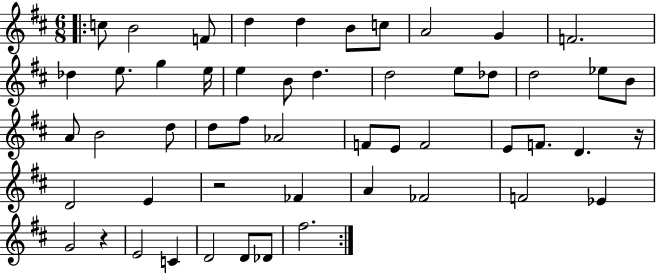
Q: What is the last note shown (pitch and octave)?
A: F#5